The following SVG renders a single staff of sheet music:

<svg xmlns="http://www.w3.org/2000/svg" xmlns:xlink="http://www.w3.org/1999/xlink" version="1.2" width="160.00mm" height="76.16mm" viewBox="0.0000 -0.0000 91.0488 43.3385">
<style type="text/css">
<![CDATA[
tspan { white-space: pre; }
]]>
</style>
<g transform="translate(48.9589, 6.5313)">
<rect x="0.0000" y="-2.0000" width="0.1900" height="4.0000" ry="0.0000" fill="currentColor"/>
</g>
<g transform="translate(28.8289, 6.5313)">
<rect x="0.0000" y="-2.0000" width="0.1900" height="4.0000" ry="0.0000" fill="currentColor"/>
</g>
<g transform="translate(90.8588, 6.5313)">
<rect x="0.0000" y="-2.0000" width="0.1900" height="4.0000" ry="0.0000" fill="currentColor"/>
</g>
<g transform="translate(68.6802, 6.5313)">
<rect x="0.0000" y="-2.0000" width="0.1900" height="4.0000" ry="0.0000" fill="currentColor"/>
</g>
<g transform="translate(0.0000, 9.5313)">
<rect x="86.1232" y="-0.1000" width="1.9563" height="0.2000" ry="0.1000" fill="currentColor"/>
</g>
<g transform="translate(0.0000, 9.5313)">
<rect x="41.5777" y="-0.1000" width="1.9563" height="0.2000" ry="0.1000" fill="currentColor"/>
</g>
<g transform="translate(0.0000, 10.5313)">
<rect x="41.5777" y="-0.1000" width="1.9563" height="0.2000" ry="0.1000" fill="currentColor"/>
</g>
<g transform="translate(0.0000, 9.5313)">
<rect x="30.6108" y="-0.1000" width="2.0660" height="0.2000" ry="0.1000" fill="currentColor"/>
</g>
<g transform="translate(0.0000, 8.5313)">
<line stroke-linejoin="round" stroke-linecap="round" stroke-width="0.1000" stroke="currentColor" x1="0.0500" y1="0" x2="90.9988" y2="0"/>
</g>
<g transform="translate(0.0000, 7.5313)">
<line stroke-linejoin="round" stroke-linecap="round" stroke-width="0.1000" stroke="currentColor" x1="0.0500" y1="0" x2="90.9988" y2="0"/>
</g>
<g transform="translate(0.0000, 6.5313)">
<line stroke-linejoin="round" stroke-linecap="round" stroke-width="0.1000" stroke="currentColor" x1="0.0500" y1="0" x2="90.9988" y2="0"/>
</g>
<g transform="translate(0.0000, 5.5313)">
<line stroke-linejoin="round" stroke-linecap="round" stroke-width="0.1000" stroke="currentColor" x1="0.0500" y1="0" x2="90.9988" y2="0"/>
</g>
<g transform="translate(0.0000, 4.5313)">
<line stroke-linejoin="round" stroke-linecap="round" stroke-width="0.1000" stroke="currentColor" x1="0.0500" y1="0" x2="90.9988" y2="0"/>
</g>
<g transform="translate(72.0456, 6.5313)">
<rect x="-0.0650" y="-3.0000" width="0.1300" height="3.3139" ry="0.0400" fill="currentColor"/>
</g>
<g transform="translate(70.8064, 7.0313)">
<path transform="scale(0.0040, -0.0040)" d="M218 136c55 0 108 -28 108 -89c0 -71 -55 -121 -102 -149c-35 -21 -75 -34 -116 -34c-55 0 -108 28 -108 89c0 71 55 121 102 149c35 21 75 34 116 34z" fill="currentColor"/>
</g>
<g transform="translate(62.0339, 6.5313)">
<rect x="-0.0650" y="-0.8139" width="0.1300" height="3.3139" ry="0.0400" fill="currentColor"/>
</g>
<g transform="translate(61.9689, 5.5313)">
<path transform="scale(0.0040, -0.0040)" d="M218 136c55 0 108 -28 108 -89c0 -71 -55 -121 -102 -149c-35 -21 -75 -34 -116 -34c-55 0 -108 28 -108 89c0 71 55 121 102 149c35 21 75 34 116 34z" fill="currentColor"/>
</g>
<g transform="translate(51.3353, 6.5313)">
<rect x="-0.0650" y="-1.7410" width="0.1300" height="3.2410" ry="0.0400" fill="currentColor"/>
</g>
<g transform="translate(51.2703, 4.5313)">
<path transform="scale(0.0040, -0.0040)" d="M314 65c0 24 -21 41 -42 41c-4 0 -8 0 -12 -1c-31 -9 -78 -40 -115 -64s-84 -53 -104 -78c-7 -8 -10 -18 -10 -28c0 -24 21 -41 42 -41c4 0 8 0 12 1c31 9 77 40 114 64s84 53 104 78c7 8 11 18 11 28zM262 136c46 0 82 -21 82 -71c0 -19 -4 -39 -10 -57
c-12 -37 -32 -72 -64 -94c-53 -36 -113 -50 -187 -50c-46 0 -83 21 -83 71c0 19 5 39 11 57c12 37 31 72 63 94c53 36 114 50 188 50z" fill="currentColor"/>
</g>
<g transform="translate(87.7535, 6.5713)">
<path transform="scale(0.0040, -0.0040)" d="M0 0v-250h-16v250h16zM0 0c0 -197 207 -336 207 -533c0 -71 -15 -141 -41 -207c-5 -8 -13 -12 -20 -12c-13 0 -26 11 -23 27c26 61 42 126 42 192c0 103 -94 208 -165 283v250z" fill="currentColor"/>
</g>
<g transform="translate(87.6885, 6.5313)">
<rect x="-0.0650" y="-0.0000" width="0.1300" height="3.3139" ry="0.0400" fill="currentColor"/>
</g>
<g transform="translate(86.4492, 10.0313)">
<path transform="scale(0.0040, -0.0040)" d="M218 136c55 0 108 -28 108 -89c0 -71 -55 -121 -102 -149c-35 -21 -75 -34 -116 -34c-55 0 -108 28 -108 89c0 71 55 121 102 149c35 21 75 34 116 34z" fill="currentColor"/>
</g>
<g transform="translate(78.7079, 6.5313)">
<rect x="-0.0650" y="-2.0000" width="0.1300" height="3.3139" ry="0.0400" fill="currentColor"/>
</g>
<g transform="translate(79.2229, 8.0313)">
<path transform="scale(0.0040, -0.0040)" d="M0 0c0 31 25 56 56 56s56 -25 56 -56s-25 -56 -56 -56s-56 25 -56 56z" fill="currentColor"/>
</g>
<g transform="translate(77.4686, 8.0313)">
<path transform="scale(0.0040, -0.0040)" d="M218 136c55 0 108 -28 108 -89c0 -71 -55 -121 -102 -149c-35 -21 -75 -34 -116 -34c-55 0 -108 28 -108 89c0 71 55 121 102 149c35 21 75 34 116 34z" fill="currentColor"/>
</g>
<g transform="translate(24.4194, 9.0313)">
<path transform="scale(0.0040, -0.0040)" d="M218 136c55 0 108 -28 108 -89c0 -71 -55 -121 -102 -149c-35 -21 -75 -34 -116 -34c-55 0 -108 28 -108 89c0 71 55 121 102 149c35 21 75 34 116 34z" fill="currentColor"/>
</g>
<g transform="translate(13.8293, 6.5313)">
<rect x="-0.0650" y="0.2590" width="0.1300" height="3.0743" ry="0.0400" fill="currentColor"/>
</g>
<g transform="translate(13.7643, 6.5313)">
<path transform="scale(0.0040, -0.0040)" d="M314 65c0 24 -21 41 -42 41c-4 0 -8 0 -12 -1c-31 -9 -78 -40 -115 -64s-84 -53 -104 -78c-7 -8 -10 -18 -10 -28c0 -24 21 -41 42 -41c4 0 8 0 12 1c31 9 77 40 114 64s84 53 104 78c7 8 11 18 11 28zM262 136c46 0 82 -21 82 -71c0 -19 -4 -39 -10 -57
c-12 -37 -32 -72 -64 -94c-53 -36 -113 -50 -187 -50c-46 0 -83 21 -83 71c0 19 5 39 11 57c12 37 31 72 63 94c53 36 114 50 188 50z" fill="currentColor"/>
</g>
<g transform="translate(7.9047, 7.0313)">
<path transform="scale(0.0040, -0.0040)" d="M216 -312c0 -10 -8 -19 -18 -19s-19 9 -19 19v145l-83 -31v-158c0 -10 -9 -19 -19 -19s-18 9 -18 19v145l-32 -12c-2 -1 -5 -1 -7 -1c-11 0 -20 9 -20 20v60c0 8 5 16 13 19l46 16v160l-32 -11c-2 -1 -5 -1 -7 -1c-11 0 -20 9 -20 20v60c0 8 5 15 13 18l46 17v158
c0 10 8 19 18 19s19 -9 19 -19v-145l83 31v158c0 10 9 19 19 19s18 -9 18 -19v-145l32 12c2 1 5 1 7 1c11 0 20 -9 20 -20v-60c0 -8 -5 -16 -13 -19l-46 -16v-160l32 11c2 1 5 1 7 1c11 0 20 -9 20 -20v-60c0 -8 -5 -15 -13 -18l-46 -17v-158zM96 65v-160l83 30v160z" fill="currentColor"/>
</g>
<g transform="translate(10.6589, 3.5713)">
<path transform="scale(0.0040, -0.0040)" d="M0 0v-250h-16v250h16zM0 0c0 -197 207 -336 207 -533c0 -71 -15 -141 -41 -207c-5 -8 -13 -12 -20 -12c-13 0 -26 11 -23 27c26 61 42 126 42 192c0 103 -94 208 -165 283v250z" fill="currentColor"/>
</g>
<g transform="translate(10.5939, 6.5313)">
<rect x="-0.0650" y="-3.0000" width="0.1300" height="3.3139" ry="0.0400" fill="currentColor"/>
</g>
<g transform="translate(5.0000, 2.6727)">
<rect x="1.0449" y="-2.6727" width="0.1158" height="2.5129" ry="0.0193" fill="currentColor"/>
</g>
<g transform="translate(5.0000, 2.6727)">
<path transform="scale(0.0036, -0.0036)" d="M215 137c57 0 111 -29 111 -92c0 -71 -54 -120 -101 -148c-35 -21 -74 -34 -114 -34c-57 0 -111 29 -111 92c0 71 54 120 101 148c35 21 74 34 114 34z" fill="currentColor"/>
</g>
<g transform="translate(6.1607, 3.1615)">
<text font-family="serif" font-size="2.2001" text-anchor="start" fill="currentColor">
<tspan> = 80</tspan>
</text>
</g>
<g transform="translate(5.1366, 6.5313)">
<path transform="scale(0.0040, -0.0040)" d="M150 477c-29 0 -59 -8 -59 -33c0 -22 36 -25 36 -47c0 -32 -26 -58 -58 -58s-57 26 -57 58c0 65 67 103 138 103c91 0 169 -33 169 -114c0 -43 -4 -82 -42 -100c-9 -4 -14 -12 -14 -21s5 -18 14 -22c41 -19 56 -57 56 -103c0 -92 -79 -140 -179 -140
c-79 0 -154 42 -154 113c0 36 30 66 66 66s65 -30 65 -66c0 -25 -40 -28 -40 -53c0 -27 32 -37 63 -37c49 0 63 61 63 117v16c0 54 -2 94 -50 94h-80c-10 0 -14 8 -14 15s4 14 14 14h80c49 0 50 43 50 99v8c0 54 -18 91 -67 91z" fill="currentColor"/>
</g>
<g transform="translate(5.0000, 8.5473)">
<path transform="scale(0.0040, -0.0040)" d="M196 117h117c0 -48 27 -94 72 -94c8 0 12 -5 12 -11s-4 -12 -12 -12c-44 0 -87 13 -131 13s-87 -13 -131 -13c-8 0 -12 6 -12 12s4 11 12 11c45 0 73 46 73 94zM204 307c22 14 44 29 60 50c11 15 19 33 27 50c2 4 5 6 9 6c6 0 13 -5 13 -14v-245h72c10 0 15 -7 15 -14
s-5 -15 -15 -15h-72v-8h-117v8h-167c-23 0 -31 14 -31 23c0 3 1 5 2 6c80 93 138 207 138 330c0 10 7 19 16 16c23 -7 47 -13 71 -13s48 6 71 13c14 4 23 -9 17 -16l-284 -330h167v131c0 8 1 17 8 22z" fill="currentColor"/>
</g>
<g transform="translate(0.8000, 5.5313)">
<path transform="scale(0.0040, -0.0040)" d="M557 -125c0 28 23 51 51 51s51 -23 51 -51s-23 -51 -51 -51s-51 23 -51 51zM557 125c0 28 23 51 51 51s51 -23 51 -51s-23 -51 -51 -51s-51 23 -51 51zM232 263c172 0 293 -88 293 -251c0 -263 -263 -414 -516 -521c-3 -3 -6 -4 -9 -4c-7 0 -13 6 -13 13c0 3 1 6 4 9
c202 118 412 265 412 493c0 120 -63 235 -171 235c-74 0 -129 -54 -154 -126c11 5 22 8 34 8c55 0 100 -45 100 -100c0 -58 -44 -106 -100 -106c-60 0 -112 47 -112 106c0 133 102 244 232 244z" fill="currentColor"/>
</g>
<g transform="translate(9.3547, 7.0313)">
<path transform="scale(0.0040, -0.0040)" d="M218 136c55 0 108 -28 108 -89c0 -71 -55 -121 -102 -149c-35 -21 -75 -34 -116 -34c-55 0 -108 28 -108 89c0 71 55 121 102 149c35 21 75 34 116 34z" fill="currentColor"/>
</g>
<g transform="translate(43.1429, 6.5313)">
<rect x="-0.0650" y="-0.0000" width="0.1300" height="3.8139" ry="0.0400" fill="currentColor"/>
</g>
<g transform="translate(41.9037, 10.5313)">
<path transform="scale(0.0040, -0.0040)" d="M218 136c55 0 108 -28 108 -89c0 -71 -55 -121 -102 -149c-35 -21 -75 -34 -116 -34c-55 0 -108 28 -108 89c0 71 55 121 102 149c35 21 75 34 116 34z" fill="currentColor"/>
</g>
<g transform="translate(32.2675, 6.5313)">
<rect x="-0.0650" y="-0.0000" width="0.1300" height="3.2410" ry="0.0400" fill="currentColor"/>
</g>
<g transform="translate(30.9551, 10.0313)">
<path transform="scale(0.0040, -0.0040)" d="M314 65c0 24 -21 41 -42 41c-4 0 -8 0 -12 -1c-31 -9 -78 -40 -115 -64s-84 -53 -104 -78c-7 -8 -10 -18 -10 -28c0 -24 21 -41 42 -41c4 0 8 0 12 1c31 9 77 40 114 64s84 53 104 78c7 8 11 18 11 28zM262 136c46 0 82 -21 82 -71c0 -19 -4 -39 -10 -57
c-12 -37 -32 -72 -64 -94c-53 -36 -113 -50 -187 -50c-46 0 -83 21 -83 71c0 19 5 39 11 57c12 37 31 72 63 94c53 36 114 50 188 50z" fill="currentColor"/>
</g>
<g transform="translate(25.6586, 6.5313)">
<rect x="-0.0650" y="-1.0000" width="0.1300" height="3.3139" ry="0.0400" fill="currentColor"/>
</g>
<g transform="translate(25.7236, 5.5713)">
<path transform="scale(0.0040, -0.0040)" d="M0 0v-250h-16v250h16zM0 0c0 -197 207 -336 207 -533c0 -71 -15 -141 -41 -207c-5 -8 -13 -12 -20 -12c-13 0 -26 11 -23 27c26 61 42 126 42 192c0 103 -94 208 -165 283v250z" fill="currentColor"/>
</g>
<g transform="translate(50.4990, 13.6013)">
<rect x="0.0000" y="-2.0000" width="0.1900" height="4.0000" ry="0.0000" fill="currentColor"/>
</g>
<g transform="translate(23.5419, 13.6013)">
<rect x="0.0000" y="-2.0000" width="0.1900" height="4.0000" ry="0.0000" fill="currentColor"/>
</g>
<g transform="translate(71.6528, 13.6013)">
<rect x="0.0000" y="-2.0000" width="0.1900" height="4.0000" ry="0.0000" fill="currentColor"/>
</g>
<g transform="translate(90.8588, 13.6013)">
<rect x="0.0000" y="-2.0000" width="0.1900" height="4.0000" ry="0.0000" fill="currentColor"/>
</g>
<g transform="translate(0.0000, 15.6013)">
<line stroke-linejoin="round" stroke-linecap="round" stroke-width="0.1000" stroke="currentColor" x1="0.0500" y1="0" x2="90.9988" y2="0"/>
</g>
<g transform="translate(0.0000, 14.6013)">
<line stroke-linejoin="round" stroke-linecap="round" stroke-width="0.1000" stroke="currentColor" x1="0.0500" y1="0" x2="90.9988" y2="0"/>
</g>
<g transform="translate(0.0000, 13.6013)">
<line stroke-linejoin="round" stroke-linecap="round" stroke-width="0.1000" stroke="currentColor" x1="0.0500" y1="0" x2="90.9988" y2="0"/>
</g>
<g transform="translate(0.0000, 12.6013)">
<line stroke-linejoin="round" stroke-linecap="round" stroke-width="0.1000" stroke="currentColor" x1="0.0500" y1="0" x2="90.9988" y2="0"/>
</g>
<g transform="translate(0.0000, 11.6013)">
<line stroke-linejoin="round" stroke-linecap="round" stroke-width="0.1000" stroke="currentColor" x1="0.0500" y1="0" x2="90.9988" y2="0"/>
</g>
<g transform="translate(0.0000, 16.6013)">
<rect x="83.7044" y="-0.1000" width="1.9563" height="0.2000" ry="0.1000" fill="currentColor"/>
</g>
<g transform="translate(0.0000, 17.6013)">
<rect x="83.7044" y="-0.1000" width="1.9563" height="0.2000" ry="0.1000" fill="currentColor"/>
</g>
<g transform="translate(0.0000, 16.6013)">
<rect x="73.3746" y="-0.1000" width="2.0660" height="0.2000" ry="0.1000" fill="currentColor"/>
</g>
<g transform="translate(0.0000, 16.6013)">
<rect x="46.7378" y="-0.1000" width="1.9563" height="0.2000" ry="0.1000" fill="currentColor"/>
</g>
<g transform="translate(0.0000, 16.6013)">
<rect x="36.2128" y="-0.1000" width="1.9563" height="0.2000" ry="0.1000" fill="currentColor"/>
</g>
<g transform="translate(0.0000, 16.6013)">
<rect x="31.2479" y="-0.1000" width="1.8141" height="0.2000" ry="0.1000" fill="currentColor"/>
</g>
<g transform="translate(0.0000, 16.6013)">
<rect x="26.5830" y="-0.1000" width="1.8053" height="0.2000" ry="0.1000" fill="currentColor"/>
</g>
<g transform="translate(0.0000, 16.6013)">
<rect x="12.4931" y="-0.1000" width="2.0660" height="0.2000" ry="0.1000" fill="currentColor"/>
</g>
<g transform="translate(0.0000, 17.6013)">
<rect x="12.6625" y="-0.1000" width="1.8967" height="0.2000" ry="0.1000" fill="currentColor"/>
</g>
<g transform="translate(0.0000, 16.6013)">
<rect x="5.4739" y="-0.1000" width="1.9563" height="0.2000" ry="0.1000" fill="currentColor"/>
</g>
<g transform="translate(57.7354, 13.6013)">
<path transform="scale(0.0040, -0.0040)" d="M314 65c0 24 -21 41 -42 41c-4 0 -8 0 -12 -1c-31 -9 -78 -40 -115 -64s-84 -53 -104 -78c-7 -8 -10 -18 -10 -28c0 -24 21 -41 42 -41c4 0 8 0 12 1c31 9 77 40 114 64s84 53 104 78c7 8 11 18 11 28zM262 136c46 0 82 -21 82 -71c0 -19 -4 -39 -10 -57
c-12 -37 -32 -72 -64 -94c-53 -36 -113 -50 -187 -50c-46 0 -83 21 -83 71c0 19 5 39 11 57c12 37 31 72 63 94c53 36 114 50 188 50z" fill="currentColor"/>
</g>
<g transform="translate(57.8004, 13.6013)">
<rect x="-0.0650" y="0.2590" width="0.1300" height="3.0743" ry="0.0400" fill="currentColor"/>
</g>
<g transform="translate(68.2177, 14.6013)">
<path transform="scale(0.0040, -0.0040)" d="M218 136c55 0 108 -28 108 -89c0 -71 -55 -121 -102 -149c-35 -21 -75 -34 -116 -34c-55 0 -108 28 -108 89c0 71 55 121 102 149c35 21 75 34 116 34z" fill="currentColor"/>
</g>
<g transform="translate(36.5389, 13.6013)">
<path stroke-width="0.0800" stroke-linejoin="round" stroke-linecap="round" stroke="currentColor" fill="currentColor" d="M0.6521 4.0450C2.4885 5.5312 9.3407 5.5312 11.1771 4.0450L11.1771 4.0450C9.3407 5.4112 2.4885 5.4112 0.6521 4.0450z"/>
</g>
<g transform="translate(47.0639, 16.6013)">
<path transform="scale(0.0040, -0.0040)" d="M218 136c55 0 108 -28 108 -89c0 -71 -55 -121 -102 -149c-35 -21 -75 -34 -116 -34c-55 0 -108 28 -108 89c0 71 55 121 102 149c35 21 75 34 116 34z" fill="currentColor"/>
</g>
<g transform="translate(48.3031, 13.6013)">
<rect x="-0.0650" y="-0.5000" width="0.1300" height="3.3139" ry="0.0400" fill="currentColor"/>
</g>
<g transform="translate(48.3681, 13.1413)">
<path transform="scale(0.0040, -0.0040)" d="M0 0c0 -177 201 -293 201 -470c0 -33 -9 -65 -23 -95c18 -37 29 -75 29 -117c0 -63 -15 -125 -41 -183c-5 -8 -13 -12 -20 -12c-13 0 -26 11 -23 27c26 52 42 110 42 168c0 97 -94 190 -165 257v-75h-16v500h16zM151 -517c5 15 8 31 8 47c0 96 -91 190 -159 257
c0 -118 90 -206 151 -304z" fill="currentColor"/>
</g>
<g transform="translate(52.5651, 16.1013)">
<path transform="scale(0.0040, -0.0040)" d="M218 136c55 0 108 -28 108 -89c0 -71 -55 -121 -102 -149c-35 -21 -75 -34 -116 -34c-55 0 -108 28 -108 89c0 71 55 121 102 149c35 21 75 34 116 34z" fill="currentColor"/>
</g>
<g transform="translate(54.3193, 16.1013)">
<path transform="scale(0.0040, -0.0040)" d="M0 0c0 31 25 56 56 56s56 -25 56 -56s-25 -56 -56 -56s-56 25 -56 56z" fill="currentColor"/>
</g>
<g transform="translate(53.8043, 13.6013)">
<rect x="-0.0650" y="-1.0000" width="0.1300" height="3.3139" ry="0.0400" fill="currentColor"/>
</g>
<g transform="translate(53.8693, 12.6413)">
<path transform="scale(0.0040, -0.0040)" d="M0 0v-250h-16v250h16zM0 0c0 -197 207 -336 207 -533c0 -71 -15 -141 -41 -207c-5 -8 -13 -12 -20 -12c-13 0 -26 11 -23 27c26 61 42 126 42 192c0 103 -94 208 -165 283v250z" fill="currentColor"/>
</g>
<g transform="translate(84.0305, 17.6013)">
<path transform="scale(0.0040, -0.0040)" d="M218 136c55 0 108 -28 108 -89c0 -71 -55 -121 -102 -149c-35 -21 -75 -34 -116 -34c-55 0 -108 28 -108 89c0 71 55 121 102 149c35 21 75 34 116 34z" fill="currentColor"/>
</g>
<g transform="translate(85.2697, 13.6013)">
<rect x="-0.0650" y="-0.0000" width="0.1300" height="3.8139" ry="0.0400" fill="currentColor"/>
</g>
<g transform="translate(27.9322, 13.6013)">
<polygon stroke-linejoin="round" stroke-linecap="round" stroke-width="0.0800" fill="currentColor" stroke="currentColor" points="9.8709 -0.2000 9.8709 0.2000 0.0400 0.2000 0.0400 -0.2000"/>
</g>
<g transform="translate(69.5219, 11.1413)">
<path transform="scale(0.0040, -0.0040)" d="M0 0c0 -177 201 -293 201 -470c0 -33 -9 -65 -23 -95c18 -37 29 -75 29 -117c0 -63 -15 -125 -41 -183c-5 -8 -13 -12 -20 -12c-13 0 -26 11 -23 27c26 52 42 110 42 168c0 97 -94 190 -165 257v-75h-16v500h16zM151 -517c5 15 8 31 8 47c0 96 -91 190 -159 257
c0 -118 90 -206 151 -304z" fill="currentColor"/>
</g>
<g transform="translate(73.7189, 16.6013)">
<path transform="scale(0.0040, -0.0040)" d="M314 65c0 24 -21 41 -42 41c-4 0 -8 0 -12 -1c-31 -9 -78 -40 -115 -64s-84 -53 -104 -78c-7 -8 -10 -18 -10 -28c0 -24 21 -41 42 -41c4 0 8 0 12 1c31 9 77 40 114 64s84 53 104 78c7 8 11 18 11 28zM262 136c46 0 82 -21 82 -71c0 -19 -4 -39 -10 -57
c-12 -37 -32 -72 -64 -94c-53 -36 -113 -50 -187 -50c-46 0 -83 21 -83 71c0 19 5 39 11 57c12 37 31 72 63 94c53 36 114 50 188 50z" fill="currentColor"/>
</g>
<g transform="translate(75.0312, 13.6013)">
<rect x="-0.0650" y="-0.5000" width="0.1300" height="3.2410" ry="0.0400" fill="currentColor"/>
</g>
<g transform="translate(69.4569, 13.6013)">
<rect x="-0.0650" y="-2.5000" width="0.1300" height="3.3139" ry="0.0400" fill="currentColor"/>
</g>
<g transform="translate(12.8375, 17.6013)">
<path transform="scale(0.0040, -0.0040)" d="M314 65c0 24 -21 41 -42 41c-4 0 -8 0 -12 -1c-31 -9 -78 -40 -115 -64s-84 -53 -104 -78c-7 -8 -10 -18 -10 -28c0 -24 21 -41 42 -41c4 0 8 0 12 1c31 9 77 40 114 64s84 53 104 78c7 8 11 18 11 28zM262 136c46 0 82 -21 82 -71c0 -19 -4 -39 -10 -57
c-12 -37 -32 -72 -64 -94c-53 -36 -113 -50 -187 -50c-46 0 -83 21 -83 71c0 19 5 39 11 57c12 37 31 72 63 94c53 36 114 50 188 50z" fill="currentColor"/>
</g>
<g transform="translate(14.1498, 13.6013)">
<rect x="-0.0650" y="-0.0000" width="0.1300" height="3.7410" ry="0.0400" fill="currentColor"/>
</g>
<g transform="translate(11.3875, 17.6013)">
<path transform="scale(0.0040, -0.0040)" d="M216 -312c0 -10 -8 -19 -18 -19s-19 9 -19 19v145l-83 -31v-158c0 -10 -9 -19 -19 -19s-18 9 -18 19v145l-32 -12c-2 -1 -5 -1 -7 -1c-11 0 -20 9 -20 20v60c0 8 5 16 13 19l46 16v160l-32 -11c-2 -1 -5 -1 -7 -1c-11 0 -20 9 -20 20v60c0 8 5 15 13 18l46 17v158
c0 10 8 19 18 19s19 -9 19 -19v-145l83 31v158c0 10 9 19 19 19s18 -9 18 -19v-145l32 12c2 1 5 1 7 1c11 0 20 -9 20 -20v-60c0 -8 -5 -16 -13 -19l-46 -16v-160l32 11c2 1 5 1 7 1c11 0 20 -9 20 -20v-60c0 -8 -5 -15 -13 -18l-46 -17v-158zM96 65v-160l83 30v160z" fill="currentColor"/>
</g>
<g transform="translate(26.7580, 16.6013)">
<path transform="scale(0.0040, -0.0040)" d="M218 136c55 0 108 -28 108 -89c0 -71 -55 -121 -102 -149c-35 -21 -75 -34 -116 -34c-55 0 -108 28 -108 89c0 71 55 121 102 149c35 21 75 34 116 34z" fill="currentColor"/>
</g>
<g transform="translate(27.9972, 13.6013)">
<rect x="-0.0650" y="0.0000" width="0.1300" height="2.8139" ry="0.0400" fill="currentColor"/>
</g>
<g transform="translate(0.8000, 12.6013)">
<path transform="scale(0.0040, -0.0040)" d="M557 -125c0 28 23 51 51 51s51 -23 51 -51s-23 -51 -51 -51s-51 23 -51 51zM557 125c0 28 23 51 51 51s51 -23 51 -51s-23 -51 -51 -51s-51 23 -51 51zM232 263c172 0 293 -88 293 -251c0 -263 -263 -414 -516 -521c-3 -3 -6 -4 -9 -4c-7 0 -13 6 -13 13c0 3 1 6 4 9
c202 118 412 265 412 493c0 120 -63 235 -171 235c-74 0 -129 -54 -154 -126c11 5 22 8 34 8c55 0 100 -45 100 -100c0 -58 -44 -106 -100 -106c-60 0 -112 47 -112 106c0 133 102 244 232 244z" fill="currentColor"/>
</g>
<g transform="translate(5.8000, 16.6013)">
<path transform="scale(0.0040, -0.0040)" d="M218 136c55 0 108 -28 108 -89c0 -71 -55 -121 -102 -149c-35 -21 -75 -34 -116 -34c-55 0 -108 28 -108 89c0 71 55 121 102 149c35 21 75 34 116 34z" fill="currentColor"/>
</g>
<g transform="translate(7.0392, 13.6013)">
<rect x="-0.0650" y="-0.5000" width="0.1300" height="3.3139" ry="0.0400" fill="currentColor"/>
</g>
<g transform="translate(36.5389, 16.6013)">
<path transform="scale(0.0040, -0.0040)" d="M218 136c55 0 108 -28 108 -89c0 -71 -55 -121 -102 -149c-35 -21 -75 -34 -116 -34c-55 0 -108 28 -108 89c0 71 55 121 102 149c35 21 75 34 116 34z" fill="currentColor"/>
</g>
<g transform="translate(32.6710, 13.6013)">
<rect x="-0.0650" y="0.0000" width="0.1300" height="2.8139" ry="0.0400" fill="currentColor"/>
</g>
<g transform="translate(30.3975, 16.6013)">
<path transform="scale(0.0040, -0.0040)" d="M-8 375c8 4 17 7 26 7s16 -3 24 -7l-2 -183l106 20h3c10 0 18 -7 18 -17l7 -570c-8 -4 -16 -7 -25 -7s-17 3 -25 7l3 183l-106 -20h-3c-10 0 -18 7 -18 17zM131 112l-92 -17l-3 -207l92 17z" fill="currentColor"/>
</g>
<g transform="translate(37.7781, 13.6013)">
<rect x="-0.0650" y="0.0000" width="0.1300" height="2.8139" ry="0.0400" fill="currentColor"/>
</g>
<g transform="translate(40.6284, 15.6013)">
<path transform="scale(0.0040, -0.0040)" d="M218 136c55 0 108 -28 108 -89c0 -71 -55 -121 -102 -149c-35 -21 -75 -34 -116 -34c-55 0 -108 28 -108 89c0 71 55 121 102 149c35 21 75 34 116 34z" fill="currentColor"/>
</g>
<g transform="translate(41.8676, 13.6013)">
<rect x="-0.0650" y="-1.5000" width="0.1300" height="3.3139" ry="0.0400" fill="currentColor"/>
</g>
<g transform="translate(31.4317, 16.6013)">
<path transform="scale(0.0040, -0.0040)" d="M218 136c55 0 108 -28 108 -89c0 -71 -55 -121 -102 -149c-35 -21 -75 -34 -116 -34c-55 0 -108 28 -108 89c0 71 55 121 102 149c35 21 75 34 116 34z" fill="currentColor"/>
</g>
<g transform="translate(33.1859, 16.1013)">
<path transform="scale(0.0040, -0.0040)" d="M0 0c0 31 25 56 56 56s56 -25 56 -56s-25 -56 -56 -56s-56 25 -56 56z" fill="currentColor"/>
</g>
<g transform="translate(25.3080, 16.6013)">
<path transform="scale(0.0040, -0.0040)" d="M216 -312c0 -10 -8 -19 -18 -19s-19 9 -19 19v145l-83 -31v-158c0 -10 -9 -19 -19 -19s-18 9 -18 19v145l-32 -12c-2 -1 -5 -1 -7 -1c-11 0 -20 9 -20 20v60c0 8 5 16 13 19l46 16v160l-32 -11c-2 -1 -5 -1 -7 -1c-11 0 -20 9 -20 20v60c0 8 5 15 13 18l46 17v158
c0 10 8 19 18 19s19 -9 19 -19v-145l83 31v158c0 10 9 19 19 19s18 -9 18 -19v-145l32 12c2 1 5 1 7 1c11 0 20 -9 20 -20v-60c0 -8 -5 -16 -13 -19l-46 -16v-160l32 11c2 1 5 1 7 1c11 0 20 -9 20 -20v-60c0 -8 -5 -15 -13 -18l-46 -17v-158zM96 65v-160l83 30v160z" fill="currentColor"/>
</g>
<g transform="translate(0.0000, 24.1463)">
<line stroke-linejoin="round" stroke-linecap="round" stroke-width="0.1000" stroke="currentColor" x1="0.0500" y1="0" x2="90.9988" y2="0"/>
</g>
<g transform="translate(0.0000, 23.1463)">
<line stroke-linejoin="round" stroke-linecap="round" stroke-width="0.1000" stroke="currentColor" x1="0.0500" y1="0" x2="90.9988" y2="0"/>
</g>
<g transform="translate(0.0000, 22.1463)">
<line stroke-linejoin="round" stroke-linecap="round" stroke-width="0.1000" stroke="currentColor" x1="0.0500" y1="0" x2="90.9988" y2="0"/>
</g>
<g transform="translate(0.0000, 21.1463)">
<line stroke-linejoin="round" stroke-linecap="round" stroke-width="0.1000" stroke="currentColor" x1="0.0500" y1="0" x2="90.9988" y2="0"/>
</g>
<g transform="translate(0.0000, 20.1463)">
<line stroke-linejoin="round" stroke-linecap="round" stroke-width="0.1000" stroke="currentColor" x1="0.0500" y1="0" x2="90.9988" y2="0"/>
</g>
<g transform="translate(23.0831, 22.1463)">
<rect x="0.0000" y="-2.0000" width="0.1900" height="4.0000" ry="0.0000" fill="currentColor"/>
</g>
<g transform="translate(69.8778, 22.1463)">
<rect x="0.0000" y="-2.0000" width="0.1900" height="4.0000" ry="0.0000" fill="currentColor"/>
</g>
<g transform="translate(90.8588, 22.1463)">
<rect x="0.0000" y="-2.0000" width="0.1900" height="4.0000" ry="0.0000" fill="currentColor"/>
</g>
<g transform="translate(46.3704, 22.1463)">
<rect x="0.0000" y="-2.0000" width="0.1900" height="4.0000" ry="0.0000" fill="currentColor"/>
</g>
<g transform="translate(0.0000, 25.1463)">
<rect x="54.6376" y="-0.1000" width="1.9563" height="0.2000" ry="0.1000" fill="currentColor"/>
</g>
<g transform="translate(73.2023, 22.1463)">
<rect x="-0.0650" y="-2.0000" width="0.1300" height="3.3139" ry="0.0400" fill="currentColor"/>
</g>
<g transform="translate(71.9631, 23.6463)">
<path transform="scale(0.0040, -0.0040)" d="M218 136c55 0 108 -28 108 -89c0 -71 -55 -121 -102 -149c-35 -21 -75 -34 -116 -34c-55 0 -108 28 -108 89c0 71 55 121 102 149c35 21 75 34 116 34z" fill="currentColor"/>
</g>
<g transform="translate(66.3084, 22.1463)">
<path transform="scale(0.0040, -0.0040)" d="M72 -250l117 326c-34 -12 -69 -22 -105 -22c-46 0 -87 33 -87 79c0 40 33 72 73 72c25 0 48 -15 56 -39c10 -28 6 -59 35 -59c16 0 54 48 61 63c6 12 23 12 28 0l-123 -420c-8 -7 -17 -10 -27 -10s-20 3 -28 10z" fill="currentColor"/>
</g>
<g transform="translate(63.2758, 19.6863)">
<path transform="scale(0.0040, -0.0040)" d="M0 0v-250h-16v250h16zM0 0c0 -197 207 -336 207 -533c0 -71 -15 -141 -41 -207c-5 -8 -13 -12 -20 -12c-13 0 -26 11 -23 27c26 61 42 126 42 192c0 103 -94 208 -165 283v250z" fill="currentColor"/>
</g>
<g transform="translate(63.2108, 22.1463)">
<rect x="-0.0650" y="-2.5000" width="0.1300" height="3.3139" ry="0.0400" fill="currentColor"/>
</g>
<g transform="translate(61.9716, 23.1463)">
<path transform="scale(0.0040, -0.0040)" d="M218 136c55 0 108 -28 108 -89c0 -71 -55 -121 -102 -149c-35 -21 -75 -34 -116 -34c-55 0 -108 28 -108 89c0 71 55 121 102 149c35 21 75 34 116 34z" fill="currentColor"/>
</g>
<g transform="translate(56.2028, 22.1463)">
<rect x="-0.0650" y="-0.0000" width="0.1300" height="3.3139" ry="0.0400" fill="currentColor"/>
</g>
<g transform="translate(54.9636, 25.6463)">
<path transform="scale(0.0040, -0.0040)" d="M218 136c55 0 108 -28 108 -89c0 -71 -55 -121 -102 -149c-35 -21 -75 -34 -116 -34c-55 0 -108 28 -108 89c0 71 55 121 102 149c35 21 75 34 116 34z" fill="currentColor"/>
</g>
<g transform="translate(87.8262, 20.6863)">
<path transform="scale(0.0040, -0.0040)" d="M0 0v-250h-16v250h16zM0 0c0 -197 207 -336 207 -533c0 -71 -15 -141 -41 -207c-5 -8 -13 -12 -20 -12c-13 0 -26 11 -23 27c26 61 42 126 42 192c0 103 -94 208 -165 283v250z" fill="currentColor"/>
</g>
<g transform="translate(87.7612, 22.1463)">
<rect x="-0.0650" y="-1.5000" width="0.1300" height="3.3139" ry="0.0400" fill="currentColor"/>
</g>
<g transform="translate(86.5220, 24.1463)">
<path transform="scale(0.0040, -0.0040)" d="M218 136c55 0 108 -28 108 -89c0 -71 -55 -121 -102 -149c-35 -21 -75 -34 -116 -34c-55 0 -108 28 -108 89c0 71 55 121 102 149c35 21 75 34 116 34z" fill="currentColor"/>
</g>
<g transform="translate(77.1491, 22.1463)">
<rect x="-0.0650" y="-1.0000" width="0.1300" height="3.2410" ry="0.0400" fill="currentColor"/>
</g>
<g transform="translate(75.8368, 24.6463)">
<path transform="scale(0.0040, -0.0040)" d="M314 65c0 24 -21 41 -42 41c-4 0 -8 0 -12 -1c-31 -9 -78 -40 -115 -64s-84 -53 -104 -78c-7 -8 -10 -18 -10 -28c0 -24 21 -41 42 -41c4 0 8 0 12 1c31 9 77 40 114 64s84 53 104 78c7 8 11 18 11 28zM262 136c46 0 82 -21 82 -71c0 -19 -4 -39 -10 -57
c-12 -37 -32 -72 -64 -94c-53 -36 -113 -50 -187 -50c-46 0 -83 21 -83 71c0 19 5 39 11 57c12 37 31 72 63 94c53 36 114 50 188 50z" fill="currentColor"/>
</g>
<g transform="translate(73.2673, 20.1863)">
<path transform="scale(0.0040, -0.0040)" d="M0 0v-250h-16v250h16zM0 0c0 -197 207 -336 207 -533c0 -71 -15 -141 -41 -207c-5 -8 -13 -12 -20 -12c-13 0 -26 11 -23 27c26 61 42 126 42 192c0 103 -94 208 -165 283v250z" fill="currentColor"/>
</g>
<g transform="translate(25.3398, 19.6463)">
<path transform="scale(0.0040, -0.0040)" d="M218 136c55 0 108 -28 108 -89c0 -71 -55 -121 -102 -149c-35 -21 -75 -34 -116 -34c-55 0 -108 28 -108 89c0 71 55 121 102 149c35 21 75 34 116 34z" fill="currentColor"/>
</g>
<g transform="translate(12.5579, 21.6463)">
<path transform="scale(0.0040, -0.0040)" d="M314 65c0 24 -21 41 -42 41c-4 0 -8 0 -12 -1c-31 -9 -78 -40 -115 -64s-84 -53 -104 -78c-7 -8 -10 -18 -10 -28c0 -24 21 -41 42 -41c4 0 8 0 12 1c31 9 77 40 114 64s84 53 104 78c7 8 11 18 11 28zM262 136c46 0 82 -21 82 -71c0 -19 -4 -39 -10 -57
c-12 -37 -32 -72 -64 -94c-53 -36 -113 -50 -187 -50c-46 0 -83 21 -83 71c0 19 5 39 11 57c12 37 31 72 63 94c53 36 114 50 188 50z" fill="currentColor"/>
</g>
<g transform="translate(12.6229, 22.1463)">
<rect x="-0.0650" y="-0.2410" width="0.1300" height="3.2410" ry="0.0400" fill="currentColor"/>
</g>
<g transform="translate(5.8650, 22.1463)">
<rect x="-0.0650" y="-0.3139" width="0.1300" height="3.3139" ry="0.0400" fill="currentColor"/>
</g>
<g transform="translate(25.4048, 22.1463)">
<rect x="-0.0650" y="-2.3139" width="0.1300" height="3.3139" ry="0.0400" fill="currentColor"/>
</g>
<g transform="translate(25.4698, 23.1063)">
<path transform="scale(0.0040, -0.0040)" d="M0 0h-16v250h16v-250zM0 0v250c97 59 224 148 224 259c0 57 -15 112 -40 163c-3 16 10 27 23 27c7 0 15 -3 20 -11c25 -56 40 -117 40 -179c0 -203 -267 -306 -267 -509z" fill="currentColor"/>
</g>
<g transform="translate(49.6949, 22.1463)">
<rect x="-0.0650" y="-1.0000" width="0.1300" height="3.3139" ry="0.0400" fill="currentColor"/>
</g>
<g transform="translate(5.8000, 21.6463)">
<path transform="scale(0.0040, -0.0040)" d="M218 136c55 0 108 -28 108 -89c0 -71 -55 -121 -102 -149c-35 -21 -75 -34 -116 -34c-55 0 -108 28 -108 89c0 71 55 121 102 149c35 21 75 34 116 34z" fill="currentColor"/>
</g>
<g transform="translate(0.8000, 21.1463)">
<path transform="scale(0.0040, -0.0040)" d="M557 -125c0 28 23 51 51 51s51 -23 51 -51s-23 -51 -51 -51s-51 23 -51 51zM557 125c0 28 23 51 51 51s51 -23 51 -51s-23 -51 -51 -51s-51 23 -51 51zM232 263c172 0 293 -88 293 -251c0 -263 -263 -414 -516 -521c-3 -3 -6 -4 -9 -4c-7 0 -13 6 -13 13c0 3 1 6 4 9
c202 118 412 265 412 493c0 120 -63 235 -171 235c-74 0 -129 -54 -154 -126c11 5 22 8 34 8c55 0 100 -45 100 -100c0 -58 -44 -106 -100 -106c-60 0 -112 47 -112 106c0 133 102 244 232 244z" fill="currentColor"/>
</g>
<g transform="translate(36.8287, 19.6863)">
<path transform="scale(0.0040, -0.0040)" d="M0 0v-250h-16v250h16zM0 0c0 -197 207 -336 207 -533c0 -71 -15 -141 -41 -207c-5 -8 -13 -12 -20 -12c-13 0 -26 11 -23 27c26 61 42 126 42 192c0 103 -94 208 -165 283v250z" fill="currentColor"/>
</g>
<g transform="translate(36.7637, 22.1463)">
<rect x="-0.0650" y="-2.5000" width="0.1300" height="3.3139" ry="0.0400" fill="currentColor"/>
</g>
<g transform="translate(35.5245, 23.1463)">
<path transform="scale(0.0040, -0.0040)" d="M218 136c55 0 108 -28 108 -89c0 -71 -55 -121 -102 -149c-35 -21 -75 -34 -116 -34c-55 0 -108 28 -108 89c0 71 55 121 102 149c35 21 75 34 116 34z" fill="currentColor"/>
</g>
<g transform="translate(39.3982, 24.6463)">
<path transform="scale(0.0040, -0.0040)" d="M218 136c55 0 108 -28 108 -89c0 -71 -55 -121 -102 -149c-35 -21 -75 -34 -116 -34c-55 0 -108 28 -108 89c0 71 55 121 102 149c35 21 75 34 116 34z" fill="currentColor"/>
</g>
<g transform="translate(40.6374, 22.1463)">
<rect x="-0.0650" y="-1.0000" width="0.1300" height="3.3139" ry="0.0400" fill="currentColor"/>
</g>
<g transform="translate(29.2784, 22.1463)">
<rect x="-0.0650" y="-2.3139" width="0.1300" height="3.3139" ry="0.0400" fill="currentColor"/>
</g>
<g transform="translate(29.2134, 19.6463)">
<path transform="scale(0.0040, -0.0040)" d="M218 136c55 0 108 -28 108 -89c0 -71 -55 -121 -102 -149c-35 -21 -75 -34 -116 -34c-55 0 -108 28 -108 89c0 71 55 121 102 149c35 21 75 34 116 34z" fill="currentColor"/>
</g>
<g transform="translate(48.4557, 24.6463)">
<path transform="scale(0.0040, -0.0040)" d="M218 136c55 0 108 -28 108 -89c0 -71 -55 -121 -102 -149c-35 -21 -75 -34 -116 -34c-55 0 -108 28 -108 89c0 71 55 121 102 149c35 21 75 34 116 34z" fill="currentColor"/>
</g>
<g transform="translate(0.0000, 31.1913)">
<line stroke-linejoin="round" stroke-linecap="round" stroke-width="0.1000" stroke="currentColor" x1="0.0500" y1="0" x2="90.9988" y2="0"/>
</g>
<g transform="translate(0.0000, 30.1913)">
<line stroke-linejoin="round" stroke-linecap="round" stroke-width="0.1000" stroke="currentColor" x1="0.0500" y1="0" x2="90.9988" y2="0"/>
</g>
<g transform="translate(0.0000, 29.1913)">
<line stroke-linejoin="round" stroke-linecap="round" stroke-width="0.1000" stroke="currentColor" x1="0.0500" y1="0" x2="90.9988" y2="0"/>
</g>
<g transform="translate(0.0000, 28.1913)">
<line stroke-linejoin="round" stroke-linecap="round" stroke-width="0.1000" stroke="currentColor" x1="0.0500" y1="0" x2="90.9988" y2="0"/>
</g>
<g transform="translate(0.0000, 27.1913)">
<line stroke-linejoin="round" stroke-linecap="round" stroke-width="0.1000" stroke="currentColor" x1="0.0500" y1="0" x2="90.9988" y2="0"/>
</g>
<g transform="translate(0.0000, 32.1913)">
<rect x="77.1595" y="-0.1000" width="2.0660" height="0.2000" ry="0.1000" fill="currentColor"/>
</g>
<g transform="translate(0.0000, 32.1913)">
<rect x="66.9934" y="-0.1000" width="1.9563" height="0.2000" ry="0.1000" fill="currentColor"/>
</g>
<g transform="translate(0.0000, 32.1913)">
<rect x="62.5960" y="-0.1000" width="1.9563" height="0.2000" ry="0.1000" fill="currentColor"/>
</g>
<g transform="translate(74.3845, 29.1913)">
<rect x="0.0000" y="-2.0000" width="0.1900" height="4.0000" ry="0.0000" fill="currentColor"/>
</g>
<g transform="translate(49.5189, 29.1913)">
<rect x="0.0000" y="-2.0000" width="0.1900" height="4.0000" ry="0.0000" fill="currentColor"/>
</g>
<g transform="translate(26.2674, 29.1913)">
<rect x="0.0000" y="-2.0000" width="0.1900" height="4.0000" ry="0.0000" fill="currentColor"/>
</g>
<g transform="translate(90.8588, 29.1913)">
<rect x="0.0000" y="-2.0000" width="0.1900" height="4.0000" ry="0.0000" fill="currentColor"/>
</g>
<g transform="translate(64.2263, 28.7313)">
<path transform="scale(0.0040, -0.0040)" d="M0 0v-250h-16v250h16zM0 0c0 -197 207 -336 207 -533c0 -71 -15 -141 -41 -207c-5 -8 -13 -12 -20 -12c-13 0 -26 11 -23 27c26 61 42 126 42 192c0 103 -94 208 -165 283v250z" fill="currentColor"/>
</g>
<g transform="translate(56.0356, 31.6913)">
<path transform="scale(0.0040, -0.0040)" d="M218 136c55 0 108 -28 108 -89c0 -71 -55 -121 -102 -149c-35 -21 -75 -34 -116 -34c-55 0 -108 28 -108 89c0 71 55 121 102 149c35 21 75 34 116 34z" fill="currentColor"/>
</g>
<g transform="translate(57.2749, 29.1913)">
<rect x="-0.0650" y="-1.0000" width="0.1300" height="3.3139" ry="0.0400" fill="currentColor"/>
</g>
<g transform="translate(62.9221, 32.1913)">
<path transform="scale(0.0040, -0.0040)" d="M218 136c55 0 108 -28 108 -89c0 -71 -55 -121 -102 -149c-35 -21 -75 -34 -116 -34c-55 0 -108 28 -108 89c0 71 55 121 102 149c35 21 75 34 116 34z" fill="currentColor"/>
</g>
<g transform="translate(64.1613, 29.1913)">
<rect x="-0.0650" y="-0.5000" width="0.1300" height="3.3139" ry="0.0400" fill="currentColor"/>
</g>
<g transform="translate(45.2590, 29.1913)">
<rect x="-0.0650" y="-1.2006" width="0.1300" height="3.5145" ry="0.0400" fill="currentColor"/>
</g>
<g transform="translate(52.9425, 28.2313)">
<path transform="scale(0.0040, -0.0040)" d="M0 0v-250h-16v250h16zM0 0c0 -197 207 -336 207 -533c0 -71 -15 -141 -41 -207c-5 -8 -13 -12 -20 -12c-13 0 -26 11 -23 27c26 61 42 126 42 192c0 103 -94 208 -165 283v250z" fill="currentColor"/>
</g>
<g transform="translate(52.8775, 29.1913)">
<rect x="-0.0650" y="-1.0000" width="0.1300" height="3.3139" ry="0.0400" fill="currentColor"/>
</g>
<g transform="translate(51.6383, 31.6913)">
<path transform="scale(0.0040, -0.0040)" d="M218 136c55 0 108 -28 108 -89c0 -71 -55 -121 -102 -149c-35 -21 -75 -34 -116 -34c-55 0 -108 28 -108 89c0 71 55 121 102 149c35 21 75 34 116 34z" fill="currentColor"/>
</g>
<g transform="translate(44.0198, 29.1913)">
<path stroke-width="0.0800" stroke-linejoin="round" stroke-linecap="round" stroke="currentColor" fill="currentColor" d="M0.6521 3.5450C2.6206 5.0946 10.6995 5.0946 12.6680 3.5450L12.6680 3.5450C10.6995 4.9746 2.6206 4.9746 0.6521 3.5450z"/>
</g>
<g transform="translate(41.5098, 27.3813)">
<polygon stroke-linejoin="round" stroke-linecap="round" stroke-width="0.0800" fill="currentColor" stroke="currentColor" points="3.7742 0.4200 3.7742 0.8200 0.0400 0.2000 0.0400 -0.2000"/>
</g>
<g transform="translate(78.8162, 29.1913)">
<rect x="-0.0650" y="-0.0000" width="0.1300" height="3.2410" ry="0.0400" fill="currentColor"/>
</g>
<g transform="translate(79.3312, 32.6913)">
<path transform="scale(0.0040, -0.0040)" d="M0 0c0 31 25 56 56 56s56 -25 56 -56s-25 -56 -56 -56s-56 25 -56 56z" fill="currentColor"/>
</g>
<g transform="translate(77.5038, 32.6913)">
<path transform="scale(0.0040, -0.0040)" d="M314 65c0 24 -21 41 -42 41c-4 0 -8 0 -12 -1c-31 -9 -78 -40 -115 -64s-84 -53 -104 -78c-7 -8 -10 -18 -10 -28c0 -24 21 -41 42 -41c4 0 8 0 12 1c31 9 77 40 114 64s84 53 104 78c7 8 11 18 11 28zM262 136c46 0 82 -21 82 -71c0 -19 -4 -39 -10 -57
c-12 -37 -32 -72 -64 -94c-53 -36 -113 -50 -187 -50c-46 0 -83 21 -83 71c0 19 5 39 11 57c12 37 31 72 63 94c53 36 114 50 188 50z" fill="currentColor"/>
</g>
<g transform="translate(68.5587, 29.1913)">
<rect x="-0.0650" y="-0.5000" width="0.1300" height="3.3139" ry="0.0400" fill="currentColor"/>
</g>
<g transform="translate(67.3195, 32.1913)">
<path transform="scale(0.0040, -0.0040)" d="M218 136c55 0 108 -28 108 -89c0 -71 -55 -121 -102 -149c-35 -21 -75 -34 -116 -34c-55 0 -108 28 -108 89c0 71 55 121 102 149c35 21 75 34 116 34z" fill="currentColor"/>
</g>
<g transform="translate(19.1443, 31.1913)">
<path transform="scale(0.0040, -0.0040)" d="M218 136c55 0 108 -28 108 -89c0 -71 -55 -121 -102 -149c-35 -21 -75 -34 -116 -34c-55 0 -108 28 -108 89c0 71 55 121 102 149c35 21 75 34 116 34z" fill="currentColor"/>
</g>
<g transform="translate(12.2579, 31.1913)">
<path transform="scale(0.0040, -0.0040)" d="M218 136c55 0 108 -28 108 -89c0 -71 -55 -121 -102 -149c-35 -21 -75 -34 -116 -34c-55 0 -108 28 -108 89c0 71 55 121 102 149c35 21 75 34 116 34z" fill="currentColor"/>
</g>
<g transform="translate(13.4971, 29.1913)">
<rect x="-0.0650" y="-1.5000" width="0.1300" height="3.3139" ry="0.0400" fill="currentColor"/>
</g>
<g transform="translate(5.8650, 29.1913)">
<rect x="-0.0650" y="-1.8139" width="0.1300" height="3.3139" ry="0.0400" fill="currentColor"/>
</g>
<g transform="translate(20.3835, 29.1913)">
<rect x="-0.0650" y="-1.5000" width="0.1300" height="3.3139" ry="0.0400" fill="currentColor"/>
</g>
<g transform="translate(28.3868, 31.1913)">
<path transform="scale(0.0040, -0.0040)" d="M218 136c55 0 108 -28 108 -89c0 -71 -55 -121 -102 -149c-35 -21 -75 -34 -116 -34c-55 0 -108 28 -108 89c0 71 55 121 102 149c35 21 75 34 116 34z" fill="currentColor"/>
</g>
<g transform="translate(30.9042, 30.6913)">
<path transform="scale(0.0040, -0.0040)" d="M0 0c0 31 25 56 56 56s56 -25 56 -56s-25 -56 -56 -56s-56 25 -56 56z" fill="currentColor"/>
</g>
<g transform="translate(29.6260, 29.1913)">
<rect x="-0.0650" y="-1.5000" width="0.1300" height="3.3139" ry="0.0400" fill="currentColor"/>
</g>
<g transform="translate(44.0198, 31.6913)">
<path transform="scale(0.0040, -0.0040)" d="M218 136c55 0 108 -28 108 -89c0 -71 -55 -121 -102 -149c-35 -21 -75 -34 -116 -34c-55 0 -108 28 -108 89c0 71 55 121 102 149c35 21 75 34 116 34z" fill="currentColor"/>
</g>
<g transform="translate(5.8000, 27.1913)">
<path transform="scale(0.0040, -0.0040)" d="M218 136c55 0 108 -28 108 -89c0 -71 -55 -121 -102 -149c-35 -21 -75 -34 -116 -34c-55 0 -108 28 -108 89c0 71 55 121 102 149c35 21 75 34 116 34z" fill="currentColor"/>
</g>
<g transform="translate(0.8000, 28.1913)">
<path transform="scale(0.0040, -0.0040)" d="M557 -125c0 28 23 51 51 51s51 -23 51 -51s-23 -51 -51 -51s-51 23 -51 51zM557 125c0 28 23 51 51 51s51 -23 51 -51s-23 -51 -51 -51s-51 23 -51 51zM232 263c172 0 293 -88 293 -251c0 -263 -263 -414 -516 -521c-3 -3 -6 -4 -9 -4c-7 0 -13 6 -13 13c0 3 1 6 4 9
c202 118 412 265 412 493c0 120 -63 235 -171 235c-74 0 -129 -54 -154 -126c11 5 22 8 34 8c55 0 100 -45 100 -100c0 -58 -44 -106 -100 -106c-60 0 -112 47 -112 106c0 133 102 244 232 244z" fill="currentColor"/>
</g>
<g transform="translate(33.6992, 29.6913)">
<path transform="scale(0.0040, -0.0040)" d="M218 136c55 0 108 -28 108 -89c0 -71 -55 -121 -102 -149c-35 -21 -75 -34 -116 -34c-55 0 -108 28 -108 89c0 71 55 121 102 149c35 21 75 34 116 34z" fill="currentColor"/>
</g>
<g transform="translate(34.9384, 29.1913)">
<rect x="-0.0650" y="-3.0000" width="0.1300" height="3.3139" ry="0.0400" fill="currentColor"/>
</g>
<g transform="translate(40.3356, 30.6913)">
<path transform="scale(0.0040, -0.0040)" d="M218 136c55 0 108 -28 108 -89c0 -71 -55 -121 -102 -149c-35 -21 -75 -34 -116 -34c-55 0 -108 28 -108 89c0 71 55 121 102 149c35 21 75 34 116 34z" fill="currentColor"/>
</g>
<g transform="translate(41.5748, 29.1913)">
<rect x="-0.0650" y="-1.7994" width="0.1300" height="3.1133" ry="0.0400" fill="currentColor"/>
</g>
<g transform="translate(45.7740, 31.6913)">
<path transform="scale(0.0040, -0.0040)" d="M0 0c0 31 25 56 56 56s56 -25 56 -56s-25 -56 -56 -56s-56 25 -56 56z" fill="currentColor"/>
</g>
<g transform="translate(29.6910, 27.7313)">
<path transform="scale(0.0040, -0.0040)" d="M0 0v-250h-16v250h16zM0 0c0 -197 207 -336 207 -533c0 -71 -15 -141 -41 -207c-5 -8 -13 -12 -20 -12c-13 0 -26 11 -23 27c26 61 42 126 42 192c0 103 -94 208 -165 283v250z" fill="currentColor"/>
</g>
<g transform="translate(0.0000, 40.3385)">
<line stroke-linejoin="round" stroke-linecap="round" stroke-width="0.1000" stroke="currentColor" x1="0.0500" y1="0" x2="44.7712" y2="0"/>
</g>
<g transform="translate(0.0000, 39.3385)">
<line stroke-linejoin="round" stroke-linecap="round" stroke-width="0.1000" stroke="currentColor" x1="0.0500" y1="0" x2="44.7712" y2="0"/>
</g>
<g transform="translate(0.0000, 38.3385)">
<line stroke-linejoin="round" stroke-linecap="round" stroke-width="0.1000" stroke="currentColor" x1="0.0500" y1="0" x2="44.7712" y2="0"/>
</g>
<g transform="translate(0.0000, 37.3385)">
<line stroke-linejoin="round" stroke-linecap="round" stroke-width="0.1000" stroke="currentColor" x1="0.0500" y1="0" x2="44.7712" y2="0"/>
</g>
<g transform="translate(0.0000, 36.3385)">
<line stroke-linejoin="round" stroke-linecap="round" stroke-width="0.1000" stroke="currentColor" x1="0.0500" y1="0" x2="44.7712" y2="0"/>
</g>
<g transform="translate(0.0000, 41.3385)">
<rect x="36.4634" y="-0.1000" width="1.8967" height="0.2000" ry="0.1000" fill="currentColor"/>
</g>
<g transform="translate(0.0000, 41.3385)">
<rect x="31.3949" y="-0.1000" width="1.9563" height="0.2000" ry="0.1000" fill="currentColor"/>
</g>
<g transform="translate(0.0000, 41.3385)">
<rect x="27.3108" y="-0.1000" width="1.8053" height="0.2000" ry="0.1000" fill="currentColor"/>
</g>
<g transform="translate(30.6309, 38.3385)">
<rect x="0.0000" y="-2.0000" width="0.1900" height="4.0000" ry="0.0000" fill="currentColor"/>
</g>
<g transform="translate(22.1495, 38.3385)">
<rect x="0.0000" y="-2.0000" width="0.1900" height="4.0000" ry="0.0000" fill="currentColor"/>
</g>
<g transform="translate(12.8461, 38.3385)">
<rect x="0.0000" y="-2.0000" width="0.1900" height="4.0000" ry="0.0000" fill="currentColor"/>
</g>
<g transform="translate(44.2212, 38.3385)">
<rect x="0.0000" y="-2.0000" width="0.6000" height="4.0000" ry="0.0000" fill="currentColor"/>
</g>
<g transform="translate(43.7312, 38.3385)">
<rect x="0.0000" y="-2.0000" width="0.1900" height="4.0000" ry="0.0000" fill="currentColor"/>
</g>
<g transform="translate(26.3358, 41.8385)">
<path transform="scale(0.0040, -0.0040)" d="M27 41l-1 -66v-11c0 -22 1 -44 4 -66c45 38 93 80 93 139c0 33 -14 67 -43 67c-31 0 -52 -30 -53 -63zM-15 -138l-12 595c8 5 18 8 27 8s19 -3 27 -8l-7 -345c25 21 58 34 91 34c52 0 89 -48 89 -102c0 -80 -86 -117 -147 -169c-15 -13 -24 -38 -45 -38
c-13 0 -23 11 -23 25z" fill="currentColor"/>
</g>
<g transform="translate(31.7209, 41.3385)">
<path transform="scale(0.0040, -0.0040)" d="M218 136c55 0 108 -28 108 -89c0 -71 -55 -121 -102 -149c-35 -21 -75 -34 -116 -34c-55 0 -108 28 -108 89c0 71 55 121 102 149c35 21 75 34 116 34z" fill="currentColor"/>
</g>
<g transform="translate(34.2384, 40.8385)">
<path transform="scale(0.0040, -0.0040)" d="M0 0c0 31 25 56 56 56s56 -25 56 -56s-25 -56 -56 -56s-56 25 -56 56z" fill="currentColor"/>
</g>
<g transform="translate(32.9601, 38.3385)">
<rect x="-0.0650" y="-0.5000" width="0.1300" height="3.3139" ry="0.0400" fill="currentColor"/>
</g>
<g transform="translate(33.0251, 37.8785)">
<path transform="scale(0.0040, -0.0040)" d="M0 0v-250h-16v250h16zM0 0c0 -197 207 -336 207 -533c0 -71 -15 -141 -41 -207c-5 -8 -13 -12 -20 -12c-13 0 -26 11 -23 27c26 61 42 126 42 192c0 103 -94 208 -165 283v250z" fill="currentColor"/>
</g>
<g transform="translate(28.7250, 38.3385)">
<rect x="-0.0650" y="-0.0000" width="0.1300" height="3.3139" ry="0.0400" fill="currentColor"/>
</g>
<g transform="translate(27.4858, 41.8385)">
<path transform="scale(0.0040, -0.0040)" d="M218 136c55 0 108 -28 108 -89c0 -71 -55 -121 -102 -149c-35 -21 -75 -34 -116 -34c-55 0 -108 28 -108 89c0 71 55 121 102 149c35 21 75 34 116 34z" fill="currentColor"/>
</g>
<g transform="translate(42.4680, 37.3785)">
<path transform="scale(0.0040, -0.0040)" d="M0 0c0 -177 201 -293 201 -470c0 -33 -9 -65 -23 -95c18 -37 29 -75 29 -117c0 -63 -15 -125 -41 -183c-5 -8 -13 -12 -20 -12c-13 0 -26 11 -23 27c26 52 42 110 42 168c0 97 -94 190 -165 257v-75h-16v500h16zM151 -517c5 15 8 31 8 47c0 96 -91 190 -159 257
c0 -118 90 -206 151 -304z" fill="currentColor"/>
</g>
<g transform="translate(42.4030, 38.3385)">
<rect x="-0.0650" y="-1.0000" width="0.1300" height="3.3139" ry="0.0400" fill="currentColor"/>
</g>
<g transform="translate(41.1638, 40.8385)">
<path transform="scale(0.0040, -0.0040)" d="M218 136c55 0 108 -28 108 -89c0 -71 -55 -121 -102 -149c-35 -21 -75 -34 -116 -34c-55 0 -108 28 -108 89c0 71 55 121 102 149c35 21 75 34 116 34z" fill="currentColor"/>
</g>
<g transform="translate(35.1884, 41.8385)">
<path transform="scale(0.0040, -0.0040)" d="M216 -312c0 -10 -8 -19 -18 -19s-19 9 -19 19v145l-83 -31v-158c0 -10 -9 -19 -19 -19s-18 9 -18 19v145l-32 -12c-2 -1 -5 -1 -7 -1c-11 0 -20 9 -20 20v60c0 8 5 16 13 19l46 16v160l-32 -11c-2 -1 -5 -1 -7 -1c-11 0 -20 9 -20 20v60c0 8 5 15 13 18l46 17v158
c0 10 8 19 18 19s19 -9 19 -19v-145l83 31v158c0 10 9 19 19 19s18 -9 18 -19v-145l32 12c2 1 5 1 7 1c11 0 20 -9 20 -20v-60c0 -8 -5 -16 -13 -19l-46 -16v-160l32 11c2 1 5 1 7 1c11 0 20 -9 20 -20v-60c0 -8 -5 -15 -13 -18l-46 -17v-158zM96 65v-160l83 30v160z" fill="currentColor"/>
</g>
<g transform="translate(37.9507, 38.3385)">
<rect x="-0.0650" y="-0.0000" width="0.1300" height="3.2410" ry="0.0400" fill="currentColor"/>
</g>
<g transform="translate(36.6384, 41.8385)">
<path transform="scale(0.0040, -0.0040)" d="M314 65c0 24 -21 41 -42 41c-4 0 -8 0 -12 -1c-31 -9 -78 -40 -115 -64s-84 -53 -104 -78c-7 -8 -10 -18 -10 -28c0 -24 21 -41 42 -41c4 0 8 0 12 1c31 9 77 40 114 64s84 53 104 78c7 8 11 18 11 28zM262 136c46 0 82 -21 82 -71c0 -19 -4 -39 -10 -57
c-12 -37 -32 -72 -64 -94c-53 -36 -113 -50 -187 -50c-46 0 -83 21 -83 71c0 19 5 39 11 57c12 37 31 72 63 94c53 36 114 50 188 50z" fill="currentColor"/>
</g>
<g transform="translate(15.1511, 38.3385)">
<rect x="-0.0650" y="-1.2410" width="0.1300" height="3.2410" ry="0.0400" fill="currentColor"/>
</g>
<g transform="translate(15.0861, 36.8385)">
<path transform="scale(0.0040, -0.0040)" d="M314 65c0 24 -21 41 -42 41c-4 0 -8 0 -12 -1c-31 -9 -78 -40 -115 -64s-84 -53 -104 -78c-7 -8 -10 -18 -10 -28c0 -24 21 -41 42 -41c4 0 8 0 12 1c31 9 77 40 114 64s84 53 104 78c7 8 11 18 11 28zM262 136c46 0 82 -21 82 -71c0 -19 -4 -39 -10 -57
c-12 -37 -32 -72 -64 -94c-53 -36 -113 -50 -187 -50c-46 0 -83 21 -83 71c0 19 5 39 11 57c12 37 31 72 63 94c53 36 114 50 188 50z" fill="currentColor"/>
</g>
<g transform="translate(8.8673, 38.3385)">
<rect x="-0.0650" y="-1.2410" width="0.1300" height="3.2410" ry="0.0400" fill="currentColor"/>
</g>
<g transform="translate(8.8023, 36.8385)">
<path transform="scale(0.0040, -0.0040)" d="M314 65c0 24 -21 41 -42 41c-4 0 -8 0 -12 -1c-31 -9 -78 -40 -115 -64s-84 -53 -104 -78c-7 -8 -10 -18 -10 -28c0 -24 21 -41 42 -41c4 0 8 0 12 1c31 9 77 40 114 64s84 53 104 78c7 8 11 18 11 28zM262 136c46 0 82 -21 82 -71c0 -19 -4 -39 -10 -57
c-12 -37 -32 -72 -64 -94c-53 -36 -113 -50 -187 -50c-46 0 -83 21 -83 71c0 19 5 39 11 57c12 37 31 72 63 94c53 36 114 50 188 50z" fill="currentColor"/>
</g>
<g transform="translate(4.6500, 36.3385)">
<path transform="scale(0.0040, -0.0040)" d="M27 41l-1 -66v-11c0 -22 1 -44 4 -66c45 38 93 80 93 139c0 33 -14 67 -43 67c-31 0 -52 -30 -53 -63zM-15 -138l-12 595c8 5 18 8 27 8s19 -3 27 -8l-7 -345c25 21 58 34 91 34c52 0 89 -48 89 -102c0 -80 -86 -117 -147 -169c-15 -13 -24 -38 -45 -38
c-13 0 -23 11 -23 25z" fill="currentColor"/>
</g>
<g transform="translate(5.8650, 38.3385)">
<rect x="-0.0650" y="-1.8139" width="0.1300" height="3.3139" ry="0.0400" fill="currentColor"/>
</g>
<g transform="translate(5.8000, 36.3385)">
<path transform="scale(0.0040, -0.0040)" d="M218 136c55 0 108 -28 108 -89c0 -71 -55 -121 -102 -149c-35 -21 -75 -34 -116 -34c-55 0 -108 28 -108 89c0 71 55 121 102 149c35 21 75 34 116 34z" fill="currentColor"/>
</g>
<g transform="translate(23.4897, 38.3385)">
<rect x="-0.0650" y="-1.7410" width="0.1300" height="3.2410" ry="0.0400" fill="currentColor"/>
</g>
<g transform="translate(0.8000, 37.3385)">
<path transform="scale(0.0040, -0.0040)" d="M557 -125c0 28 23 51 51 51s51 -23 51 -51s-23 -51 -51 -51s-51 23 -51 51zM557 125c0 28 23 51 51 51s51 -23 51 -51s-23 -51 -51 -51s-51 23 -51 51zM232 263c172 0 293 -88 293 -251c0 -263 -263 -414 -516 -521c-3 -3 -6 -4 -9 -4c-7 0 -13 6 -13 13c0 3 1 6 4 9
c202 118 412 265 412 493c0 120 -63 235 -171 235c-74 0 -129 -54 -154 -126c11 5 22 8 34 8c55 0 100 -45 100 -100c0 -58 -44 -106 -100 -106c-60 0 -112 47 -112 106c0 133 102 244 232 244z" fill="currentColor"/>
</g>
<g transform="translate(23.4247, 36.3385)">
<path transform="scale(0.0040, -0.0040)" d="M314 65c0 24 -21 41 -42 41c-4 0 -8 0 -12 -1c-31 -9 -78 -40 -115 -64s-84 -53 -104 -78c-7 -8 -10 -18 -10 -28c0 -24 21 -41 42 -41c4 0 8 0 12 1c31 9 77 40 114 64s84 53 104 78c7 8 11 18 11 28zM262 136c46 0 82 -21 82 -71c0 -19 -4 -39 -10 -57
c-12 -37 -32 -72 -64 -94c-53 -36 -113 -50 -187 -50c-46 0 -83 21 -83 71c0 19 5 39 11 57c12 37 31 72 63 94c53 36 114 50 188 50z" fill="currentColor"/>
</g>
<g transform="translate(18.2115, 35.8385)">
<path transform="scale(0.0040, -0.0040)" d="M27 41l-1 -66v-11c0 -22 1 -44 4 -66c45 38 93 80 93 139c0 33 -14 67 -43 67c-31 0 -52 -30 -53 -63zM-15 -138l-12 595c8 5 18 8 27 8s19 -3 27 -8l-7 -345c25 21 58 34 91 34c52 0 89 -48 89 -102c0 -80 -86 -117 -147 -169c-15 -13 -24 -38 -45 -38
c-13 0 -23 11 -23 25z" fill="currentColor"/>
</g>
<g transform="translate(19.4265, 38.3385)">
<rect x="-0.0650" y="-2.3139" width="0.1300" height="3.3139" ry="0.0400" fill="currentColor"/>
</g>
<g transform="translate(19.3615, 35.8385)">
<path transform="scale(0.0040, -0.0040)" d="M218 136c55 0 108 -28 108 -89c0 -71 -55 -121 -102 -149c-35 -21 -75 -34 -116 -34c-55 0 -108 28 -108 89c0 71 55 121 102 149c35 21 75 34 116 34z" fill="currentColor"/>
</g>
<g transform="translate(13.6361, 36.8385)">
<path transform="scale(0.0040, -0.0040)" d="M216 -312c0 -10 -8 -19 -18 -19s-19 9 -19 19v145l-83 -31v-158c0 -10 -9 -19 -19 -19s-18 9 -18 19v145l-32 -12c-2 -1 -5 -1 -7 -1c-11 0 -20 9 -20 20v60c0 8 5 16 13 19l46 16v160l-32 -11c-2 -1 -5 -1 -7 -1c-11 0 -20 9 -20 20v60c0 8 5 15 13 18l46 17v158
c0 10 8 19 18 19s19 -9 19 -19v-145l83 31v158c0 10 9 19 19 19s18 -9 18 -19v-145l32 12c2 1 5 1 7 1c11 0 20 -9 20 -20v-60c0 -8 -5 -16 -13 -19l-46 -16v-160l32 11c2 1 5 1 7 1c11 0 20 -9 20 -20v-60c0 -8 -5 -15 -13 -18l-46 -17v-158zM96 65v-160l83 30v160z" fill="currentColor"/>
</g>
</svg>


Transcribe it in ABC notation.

X:1
T:
M:3/4
L:1/8
Q:1/4=80
K:C clef=bass
^C, D,4 F,, | D,,4 C,,2 | A,4 F,2 | C,2 A,,3 D,, |
E,,2 ^C,,4 | ^E,, =E,,3/2 (=E,, G,,2 =E,,/2) | F,,3/2 D,4 B,,/2 | E,,4 C,,2 |
E,2 E,4 | B, B,2 B,, F,,2 | F,,2 D,,2 B,, z | A,, F,,4 G,, |
A,2 G,,2 G,,2 | G,,3/2 C,2 A,, (F,,3/2 | F,, F,,2) E,, E,,2 | D,,6 |
_A,2 G,4 | ^G,4 _B,2 | A,4 _D,,2 | E,,3/2 ^D,,4 F,,/2 |]